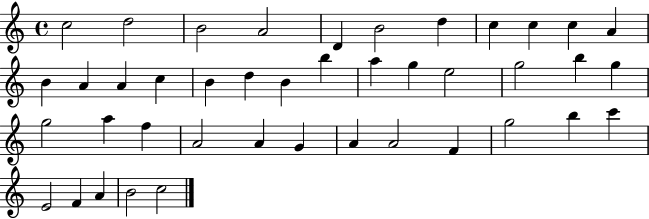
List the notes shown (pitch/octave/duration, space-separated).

C5/h D5/h B4/h A4/h D4/q B4/h D5/q C5/q C5/q C5/q A4/q B4/q A4/q A4/q C5/q B4/q D5/q B4/q B5/q A5/q G5/q E5/h G5/h B5/q G5/q G5/h A5/q F5/q A4/h A4/q G4/q A4/q A4/h F4/q G5/h B5/q C6/q E4/h F4/q A4/q B4/h C5/h